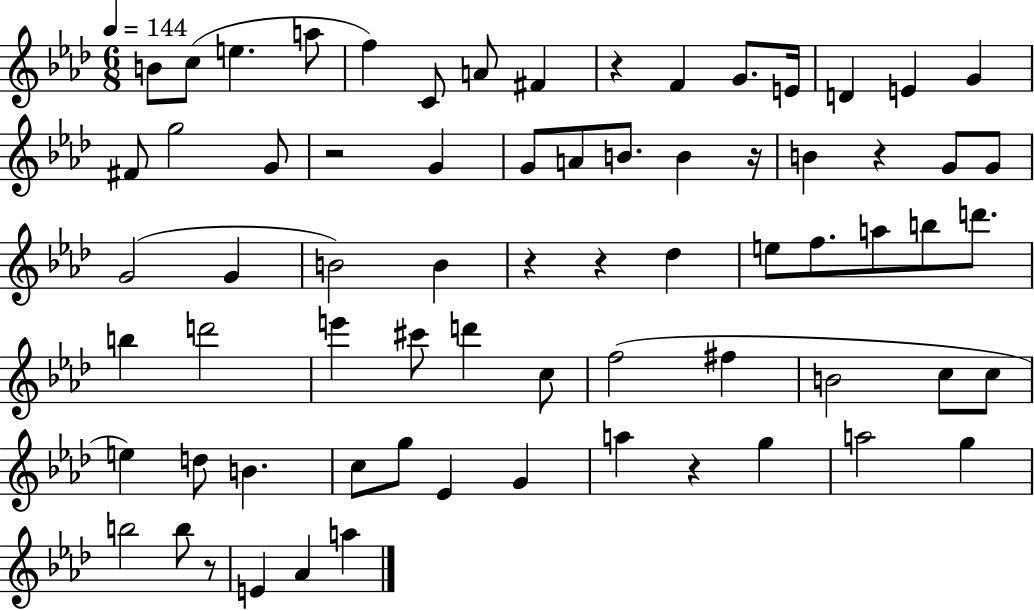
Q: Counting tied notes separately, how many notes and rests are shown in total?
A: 70